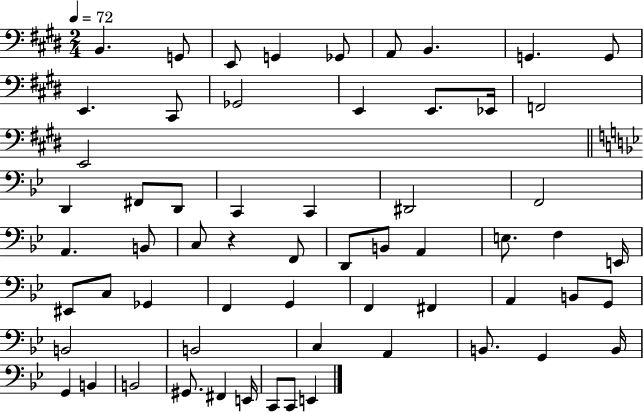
X:1
T:
M:2/4
L:1/8
Q:1/4=72
K:E clef=bass
B,,3 =G,, | E,, =G,,2 _G,, | A,, B,,3 | =G,,3 =G,, |
E,,3 C,, | _G,,4 | E,,2 E,,3/2 _E,,/2 | =F,,4 |
E,,4 ||
K:Bb clef=bass
D,,2 ^F,, D,, | C,,2 C,,2 | ^D,,4 | F,,4 |
A,,3 =B,, | C, z2 F,, | D,, =B,, A,,2 | =E,3/2 F,2 =E,,/2 |
^E,, C, _G,,2 | F,,2 G,,2 | F,,2 ^F,,2 | A,,2 =B,, G,, |
=B,,4 | =B,,4 | C,2 A,,2 | =B,,3/2 G,,2 =B,,/2 |
G,,2 =B,,2 | =B,,4 | ^G,,3/2 ^F,,2 =E,,/2 | C,, C,, =E,,2 |]